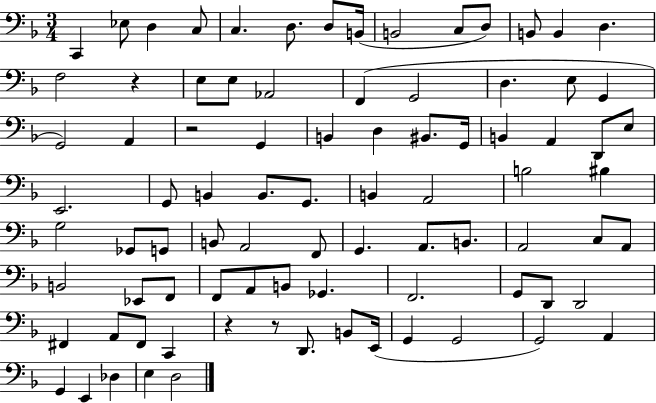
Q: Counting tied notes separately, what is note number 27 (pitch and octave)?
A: B2